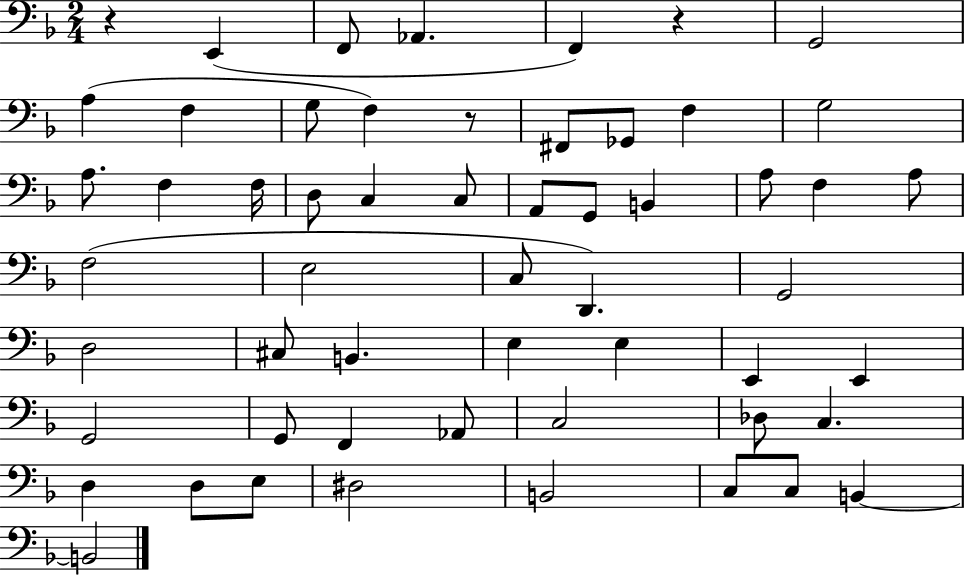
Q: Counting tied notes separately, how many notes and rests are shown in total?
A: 56